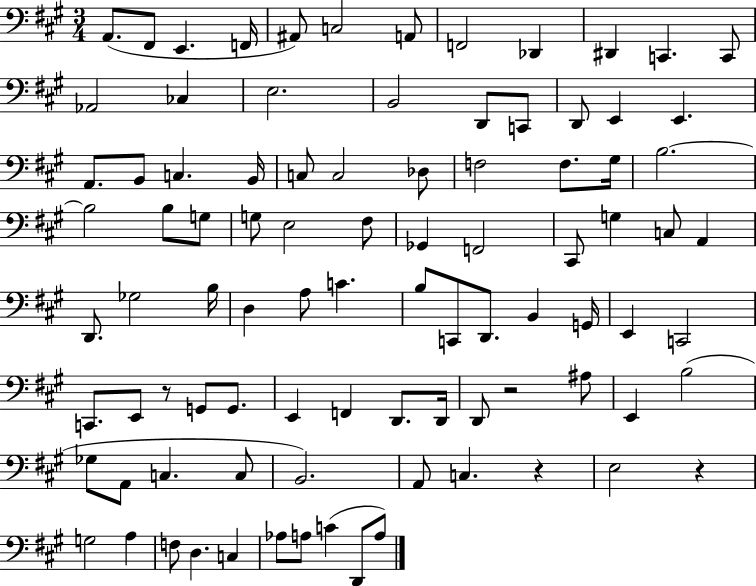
{
  \clef bass
  \numericTimeSignature
  \time 3/4
  \key a \major
  a,8.( fis,8 e,4. f,16 | ais,8) c2 a,8 | f,2 des,4 | dis,4 c,4. c,8 | \break aes,2 ces4 | e2. | b,2 d,8 c,8 | d,8 e,4 e,4. | \break a,8. b,8 c4. b,16 | c8 c2 des8 | f2 f8. gis16 | b2.~ | \break b2 b8 g8 | g8 e2 fis8 | ges,4 f,2 | cis,8 g4 c8 a,4 | \break d,8. ges2 b16 | d4 a8 c'4. | b8 c,8 d,8. b,4 g,16 | e,4 c,2 | \break c,8. e,8 r8 g,8 g,8. | e,4 f,4 d,8. d,16 | d,8 r2 ais8 | e,4 b2( | \break ges8 a,8 c4. c8 | b,2.) | a,8 c4. r4 | e2 r4 | \break g2 a4 | f8 d4. c4 | aes8 a8 c'4( d,8 a8) | \bar "|."
}